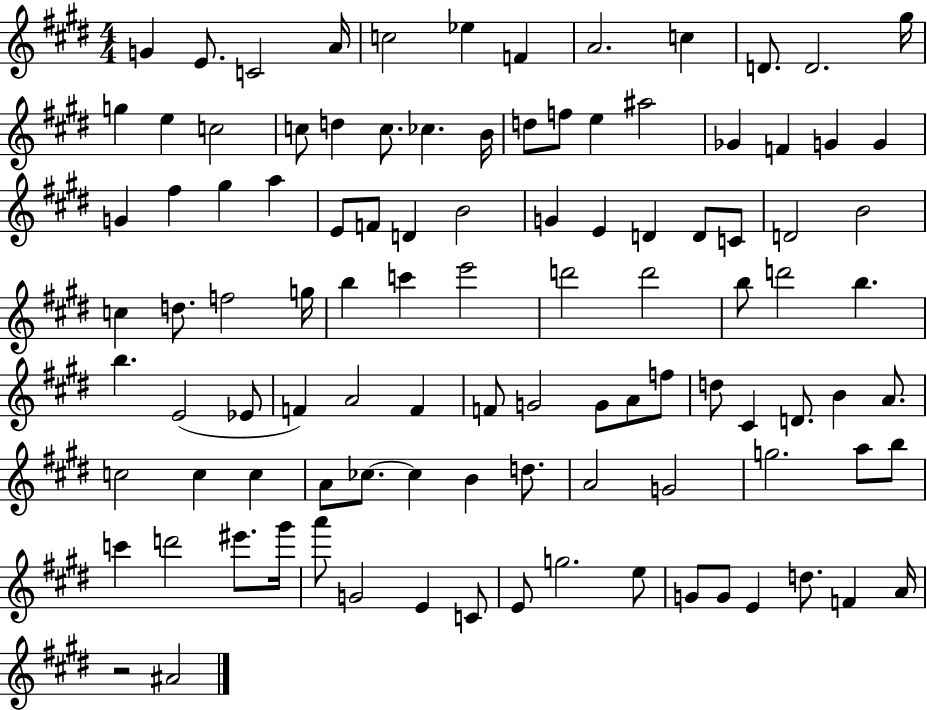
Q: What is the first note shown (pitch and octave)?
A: G4